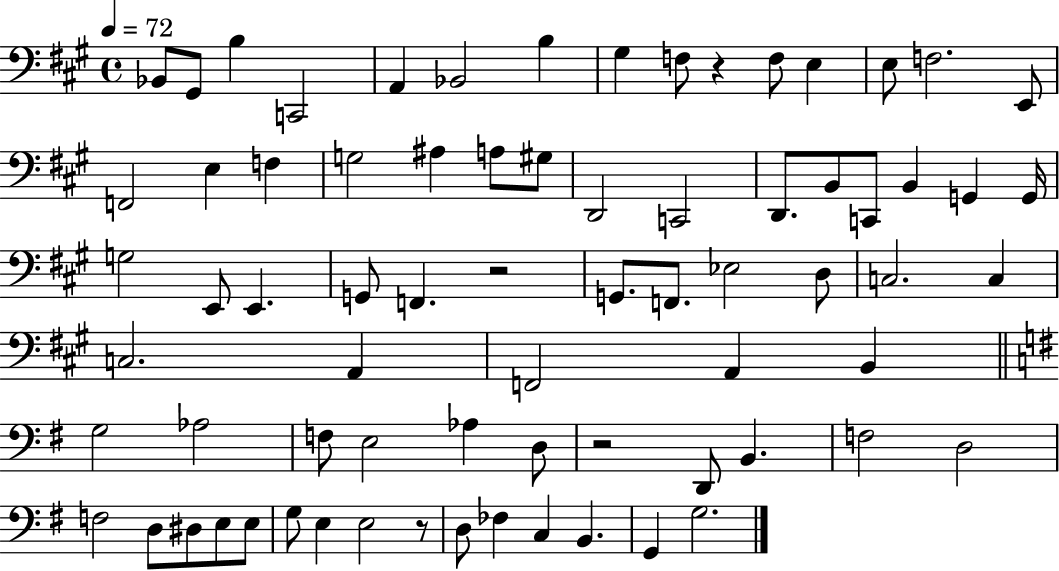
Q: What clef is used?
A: bass